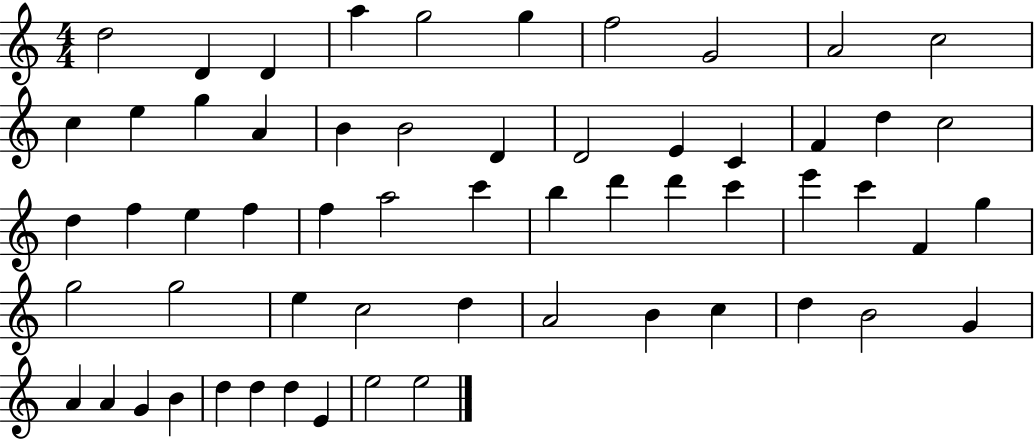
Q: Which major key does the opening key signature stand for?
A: C major